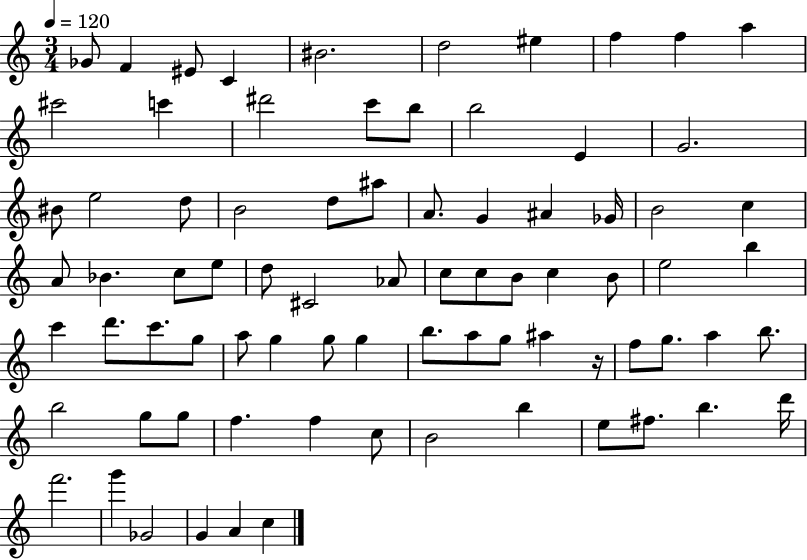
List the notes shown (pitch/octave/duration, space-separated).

Gb4/e F4/q E#4/e C4/q B#4/h. D5/h E#5/q F5/q F5/q A5/q C#6/h C6/q D#6/h C6/e B5/e B5/h E4/q G4/h. B#4/e E5/h D5/e B4/h D5/e A#5/e A4/e. G4/q A#4/q Gb4/s B4/h C5/q A4/e Bb4/q. C5/e E5/e D5/e C#4/h Ab4/e C5/e C5/e B4/e C5/q B4/e E5/h B5/q C6/q D6/e. C6/e. G5/e A5/e G5/q G5/e G5/q B5/e. A5/e G5/e A#5/q R/s F5/e G5/e. A5/q B5/e. B5/h G5/e G5/e F5/q. F5/q C5/e B4/h B5/q E5/e F#5/e. B5/q. D6/s F6/h. G6/q Gb4/h G4/q A4/q C5/q